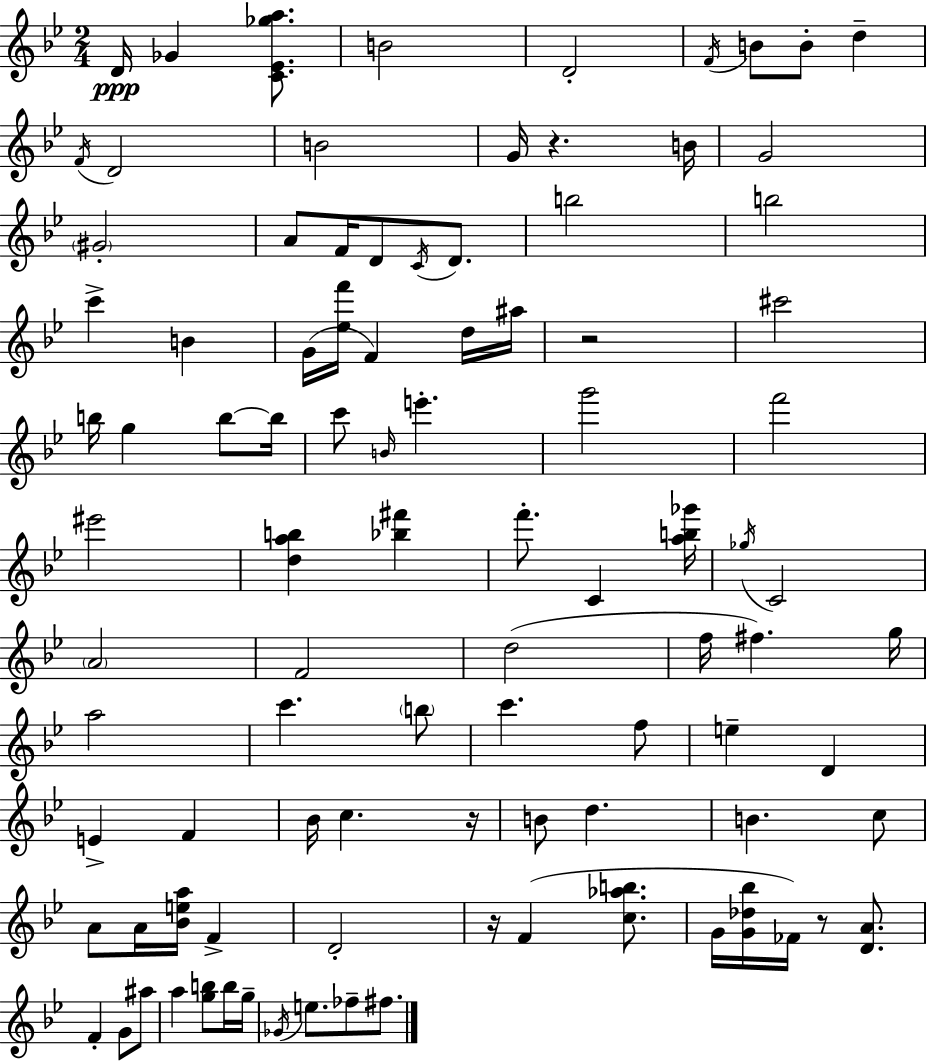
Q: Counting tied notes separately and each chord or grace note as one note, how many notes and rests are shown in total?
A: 96